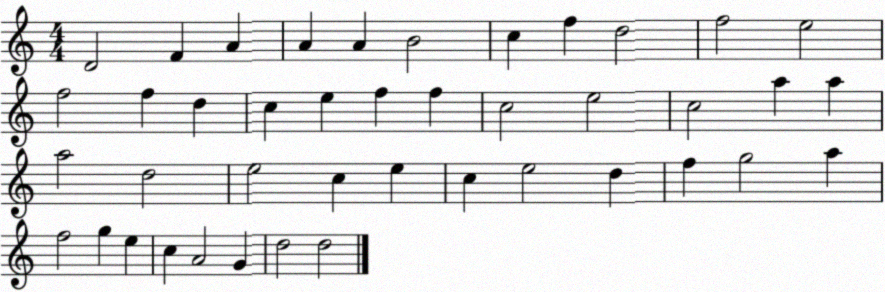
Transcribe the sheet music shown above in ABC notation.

X:1
T:
M:4/4
L:1/8
K:C
D4 F2 A2 | A2 A2 B4 | c2 f2 d4 | f4 e4 |
f4 f2 d2 | c2 e2 f2 f2 | c4 e4 | c4 a2 a2 |
a4 d4 | e4 c2 e2 | c2 e4 d2 | f2 g4 a2 |
f4 g2 e2 | c2 A4 G2 | d4 d4 |]